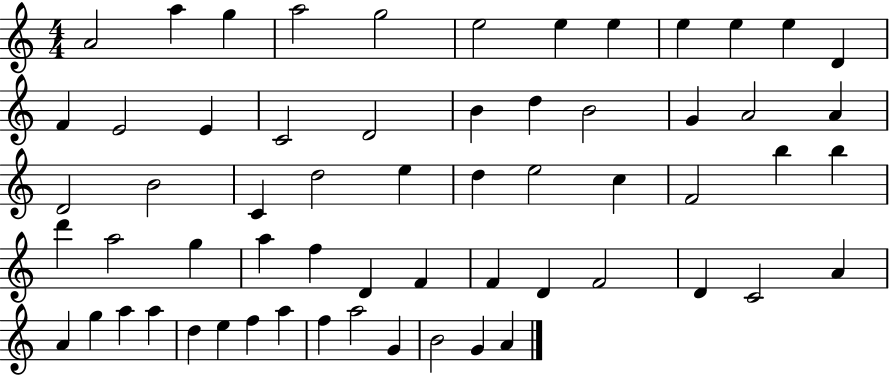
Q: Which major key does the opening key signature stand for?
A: C major